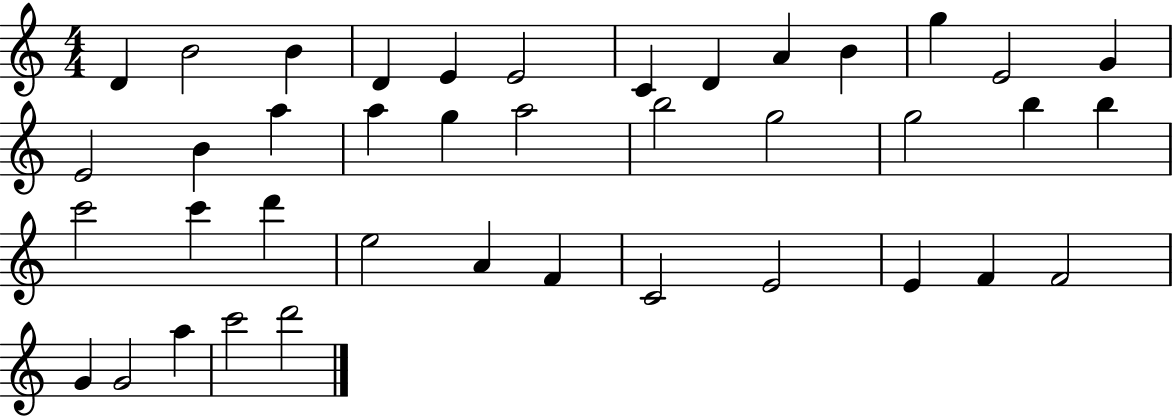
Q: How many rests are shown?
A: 0